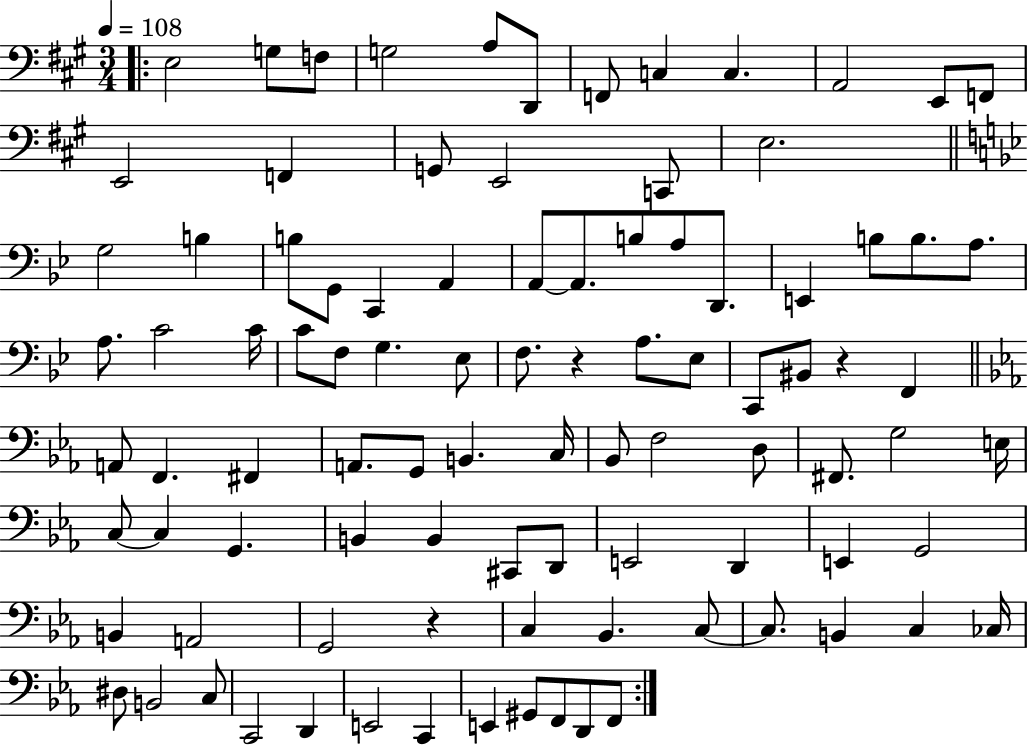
E3/h G3/e F3/e G3/h A3/e D2/e F2/e C3/q C3/q. A2/h E2/e F2/e E2/h F2/q G2/e E2/h C2/e E3/h. G3/h B3/q B3/e G2/e C2/q A2/q A2/e A2/e. B3/e A3/e D2/e. E2/q B3/e B3/e. A3/e. A3/e. C4/h C4/s C4/e F3/e G3/q. Eb3/e F3/e. R/q A3/e. Eb3/e C2/e B#2/e R/q F2/q A2/e F2/q. F#2/q A2/e. G2/e B2/q. C3/s Bb2/e F3/h D3/e F#2/e. G3/h E3/s C3/e C3/q G2/q. B2/q B2/q C#2/e D2/e E2/h D2/q E2/q G2/h B2/q A2/h G2/h R/q C3/q Bb2/q. C3/e C3/e. B2/q C3/q Cb3/s D#3/e B2/h C3/e C2/h D2/q E2/h C2/q E2/q G#2/e F2/e D2/e F2/e